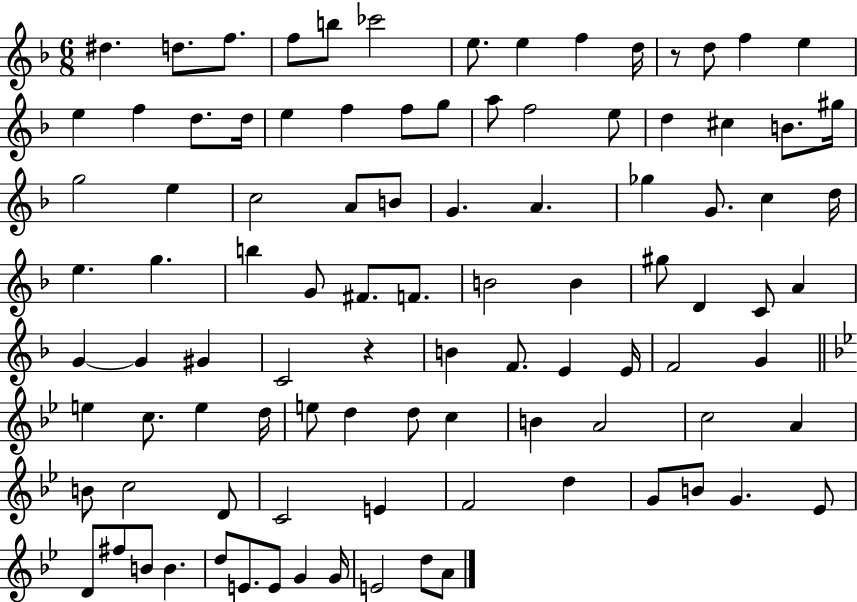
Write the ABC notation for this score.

X:1
T:
M:6/8
L:1/8
K:F
^d3 =d3/2 f3/2 | f =b _c'4 | e3/2 e2 f2 d/2 | z d f2 e2 |
e2 f2 d3/2 d/2 | e2 f2 f g | a f4 e | d2 ^c2 =B3/2 ^g/2 |
g4 e2 | c4 A =B | G3 A3 | _g2 =G3/2 c2 d/2 |
e3 g3 | =b2 G ^F3/2 =F3/2 | =B4 =B2 | ^g D2 C A2 |
G2- G2 ^G2 | C4 z2 | =B2 F3/2 E2 E/2 | F4 G2 ||
K:Bb
=e2 c3/2 =e2 d/2 | =e d2 d c2 | =B2 A4 | c4 A2 |
=B c4 D | C4 =E2 | F4 d2 | G =B G3 E |
D ^f =B =B3 | d =E3/2 =E G2 G/2 | =E4 d A |]